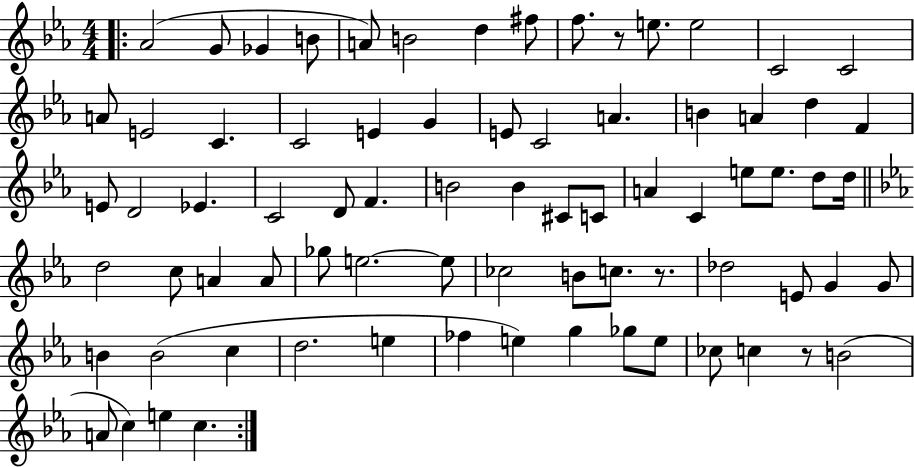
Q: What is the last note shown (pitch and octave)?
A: C5